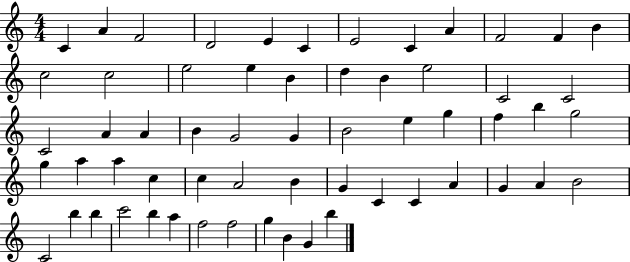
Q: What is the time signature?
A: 4/4